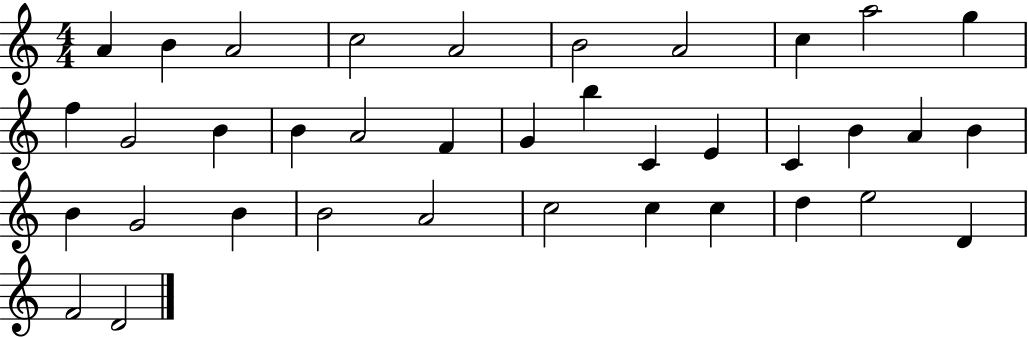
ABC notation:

X:1
T:
M:4/4
L:1/8
K:C
A2 B2 A4 | c4 A4 | B4 A4 | c2 a4 g2 |
f2 G4 B2 | B2 A4 F2 | G2 b2 C2 E2 | C2 B2 A2 B2 |
B2 G4 B2 | B4 A4 | c4 c2 c2 | d2 e4 D2 |
F4 D4 |]